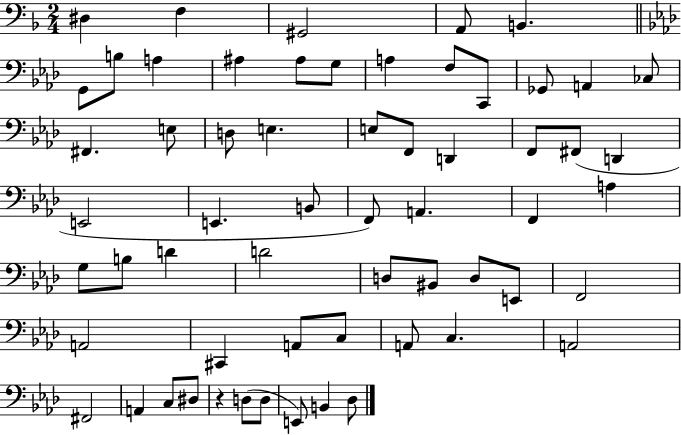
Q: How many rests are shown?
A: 1